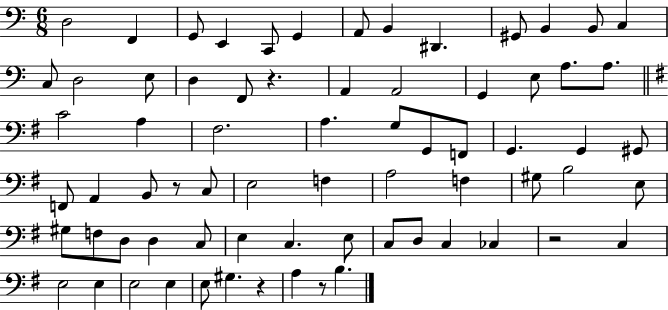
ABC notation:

X:1
T:
M:6/8
L:1/8
K:C clef=bass
D,4 F,,2 | G,, E,,2 C,, G,,2 | A,, B,,2 ^D,,3 | ^G,, B,,2 B,, C,2 |
C, D,4 E, | D,2 F,, z3 | A,,2 A,,4 | G,,2 E, A,3/2 A,3/2 ||
K:Em clef=bass
C4 A,2 | F,6 | A,3 G, G,, =F,, | G,,3 G,,2 ^G,, |
=F,, A,,2 B,, z C, | E,4 =F,2 | A,4 =F,2 | ^G, B,4 E, |
^G, =F, D, D,2 C, | E,2 C,3 E, | C, D, C,2 _C,2 | z4 C,2 |
E,4 E,2 | E,4 E,2 | E, ^G,3 z2 | A,2 z B,3 |]